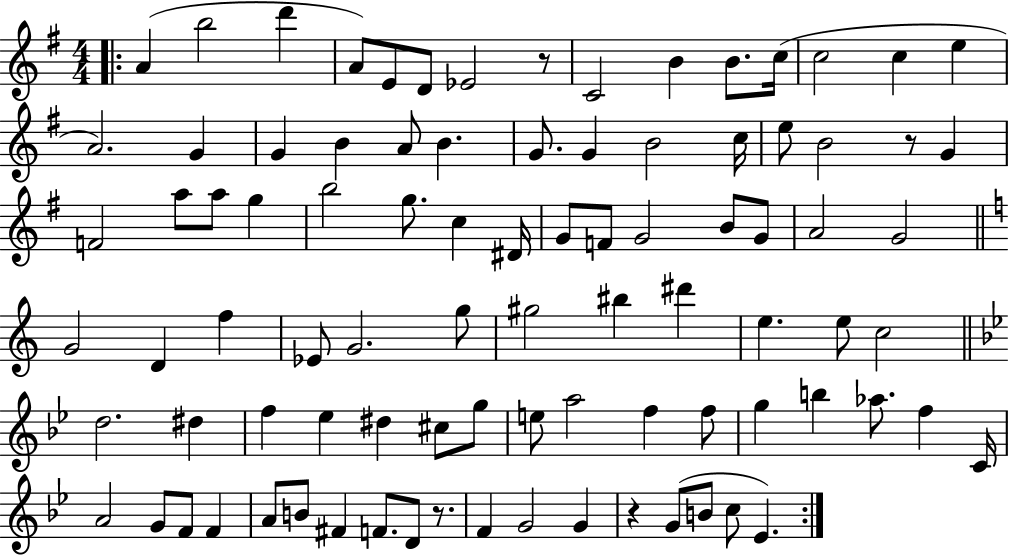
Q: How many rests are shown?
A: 4